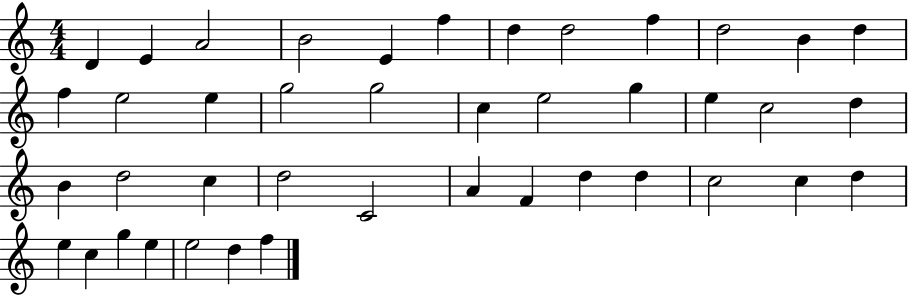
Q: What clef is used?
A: treble